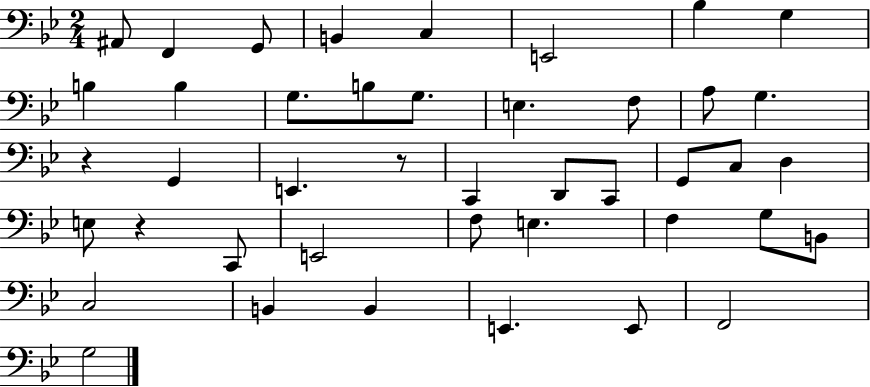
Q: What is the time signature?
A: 2/4